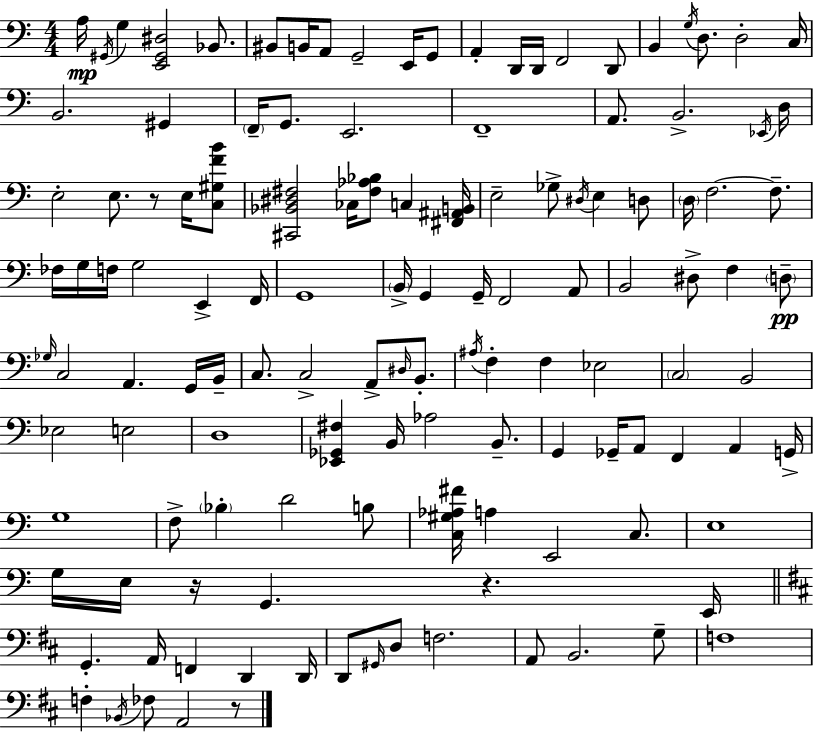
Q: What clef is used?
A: bass